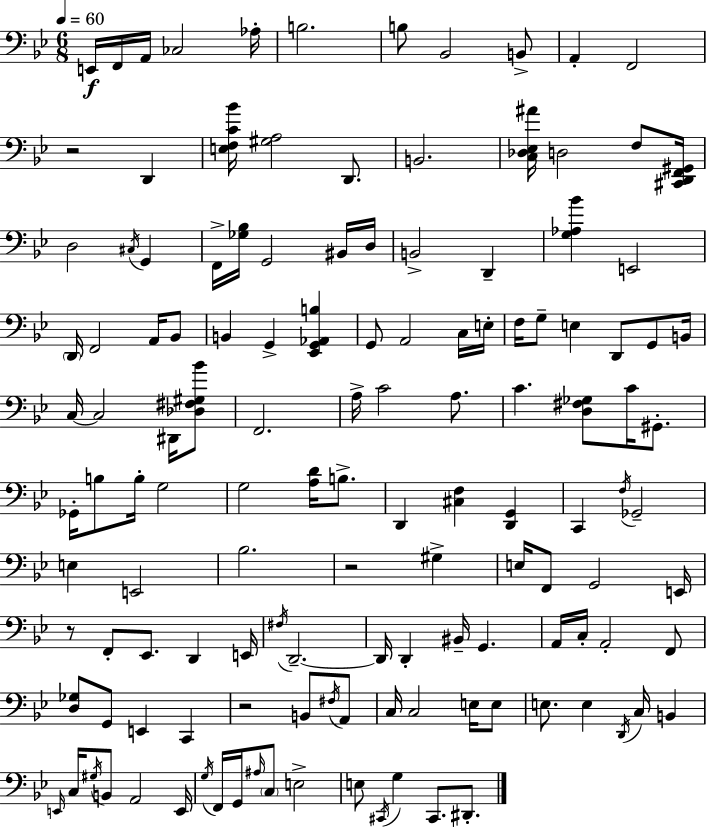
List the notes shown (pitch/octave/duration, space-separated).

E2/s F2/s A2/s Cb3/h Ab3/s B3/h. B3/e Bb2/h B2/e A2/q F2/h R/h D2/q [E3,F3,C4,Bb4]/s [G#3,A3]/h D2/e. B2/h. [C3,Db3,Eb3,A#4]/s D3/h F3/e [C#2,D2,F2,G#2]/s D3/h {C#3/s} G2/q F2/s [Gb3,Bb3]/s G2/h B#2/s D3/s B2/h D2/q [G3,Ab3,Bb4]/q E2/h D2/s F2/h A2/s Bb2/e B2/q G2/q [Eb2,G2,Ab2,B3]/q G2/e A2/h C3/s E3/s F3/s G3/e E3/q D2/e G2/e B2/s C3/s C3/h D#2/s [Db3,F#3,G#3,Bb4]/e F2/h. A3/s C4/h A3/e. C4/q. [D3,F#3,Gb3]/e C4/s G#2/e. Gb2/s B3/e B3/s G3/h G3/h [A3,D4]/s B3/e. D2/q [C#3,F3]/q [D2,G2]/q C2/q {F3/s} Gb2/h E3/q E2/h Bb3/h. R/h G#3/q E3/s F2/e G2/h E2/s R/e F2/e Eb2/e. D2/q E2/s {F#3/s} D2/h. D2/s D2/q B#2/s G2/q. A2/s C3/s A2/h F2/e [D3,Gb3]/e G2/e E2/q C2/q R/h B2/e {F#3/s} A2/e C3/s C3/h E3/s E3/e E3/e. E3/q {D2/s} C3/s B2/q {E2/s} C3/s {G#3/s} B2/e A2/h E2/s {G3/s} F2/s G2/s {A#3/s} C3/e E3/h E3/e {C#2/s} G3/q C#2/e. D#2/e.